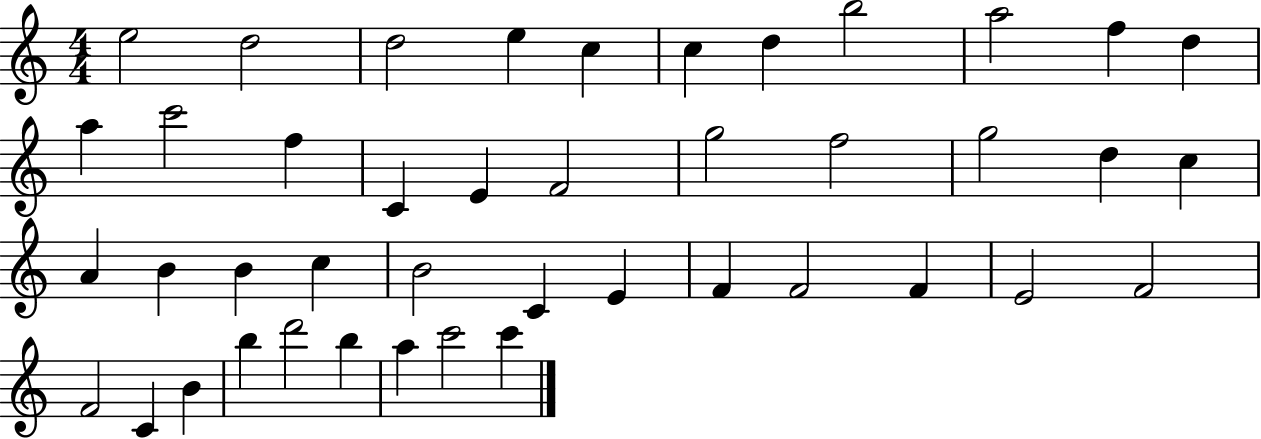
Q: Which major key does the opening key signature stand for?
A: C major